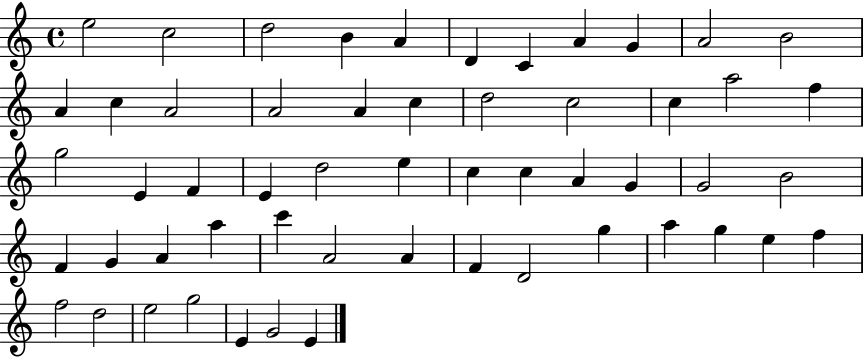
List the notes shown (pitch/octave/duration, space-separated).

E5/h C5/h D5/h B4/q A4/q D4/q C4/q A4/q G4/q A4/h B4/h A4/q C5/q A4/h A4/h A4/q C5/q D5/h C5/h C5/q A5/h F5/q G5/h E4/q F4/q E4/q D5/h E5/q C5/q C5/q A4/q G4/q G4/h B4/h F4/q G4/q A4/q A5/q C6/q A4/h A4/q F4/q D4/h G5/q A5/q G5/q E5/q F5/q F5/h D5/h E5/h G5/h E4/q G4/h E4/q